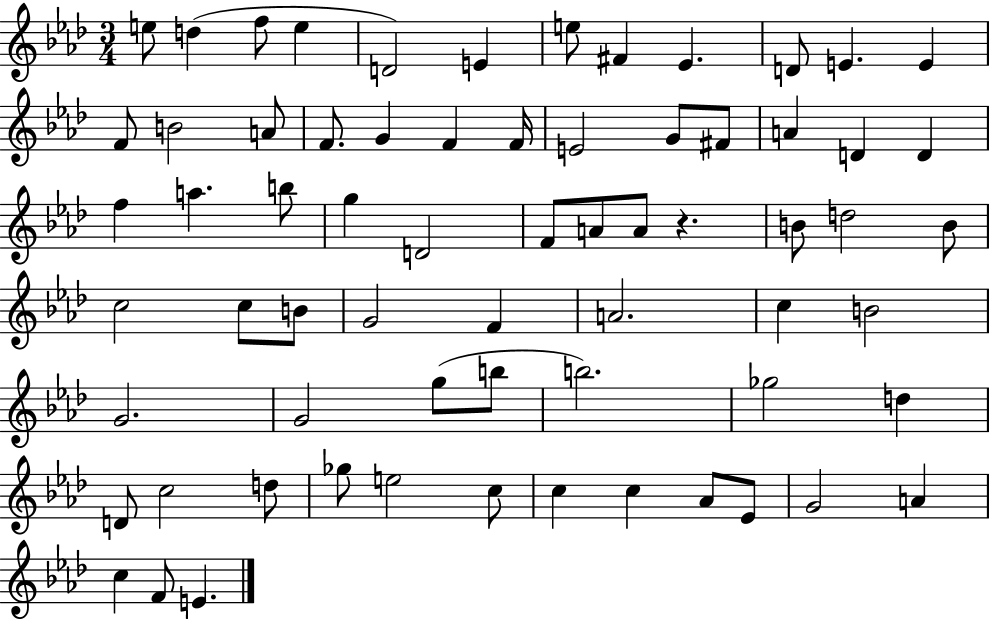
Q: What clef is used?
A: treble